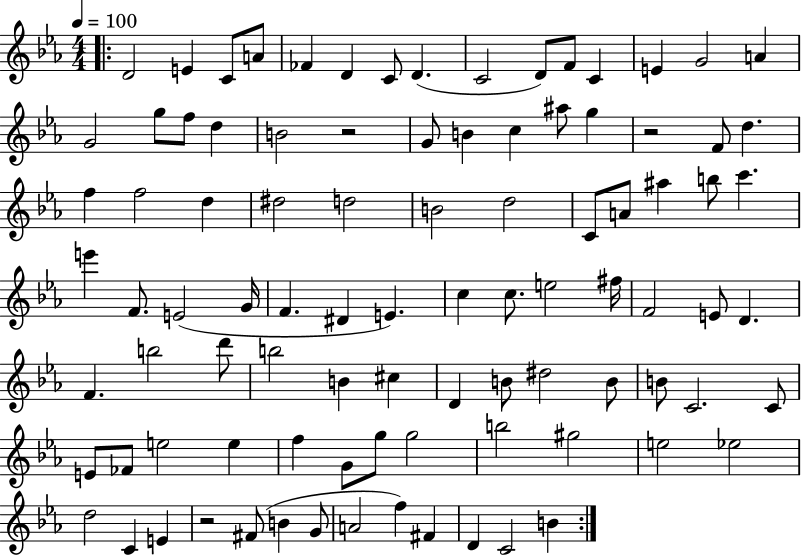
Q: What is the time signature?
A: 4/4